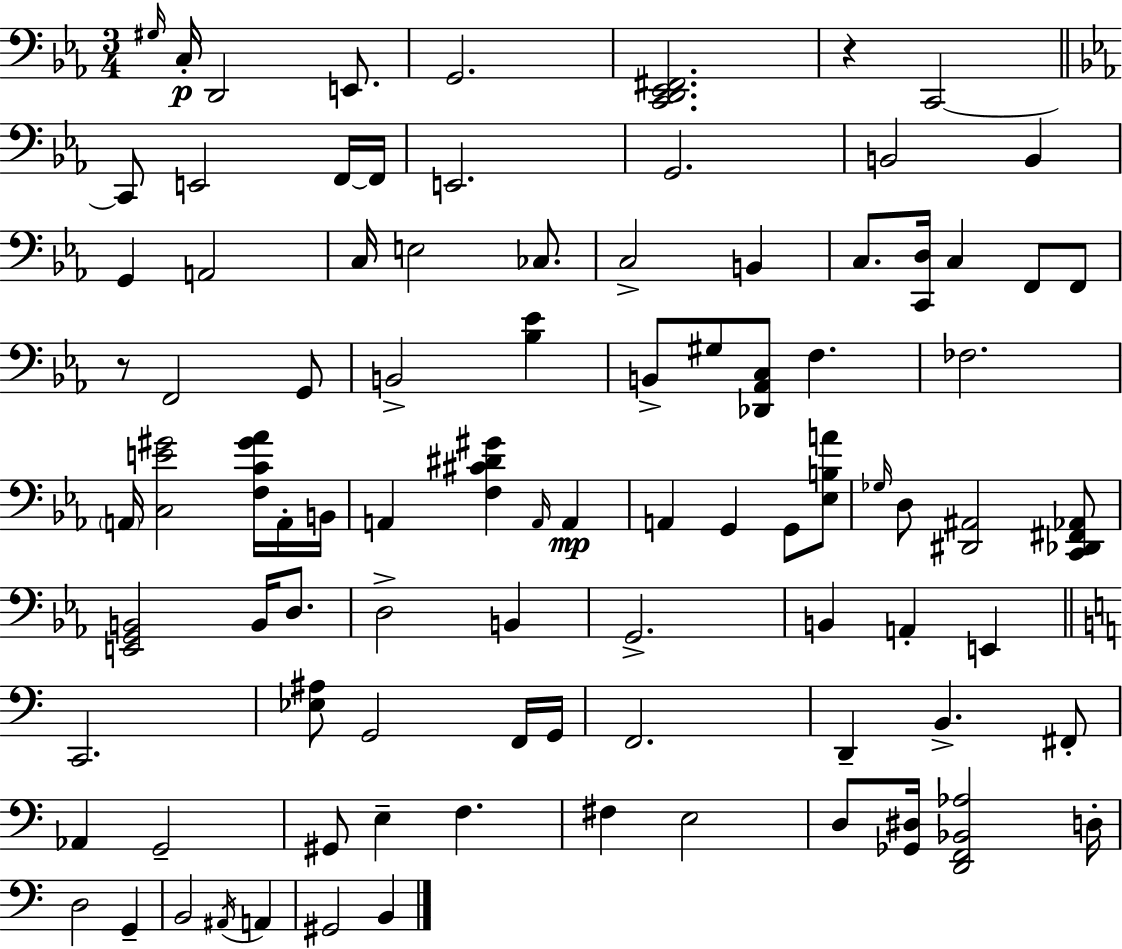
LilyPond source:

{
  \clef bass
  \numericTimeSignature
  \time 3/4
  \key ees \major
  \grace { gis16 }\p c16-. d,2 e,8. | g,2. | <c, d, ees, fis,>2. | r4 c,2~ | \break \bar "||" \break \key c \minor c,8 e,2 f,16~ f,16 | e,2. | g,2. | b,2 b,4 | \break g,4 a,2 | c16 e2 ces8. | c2-> b,4 | c8. <c, d>16 c4 f,8 f,8 | \break r8 f,2 g,8 | b,2-> <bes ees'>4 | b,8-> gis8 <des, aes, c>8 f4. | fes2. | \break \parenthesize a,16 <c e' gis'>2 <f c' gis' aes'>16 a,16-. b,16 | a,4 <f cis' dis' gis'>4 \grace { a,16 }\mp a,4 | a,4 g,4 g,8 <ees b a'>8 | \grace { ges16 } d8 <dis, ais,>2 <c, des, fis, aes,>8 | \break <e, g, b,>2 b,16 d8. | d2-> b,4 | g,2.-> | b,4 a,4-. e,4 | \break \bar "||" \break \key a \minor c,2. | <ees ais>8 g,2 f,16 g,16 | f,2. | d,4-- b,4.-> fis,8-. | \break aes,4 g,2-- | gis,8 e4-- f4. | fis4 e2 | d8 <ges, dis>16 <d, f, bes, aes>2 d16-. | \break d2 g,4-- | b,2 \acciaccatura { ais,16 } a,4 | gis,2 b,4 | \bar "|."
}